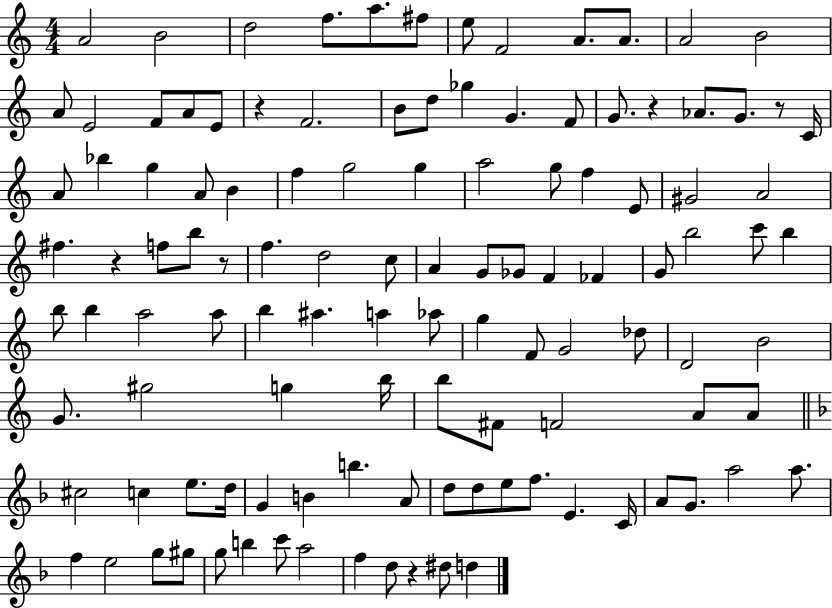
A4/h B4/h D5/h F5/e. A5/e. F#5/e E5/e F4/h A4/e. A4/e. A4/h B4/h A4/e E4/h F4/e A4/e E4/e R/q F4/h. B4/e D5/e Gb5/q G4/q. F4/e G4/e. R/q Ab4/e. G4/e. R/e C4/s A4/e Bb5/q G5/q A4/e B4/q F5/q G5/h G5/q A5/h G5/e F5/q E4/e G#4/h A4/h F#5/q. R/q F5/e B5/e R/e F5/q. D5/h C5/e A4/q G4/e Gb4/e F4/q Fb4/q G4/e B5/h C6/e B5/q B5/e B5/q A5/h A5/e B5/q A#5/q. A5/q Ab5/e G5/q F4/e G4/h Db5/e D4/h B4/h G4/e. G#5/h G5/q B5/s B5/e F#4/e F4/h A4/e A4/e C#5/h C5/q E5/e. D5/s G4/q B4/q B5/q. A4/e D5/e D5/e E5/e F5/e. E4/q. C4/s A4/e G4/e. A5/h A5/e. F5/q E5/h G5/e G#5/e G5/e B5/q C6/e A5/h F5/q D5/e R/q D#5/e D5/q